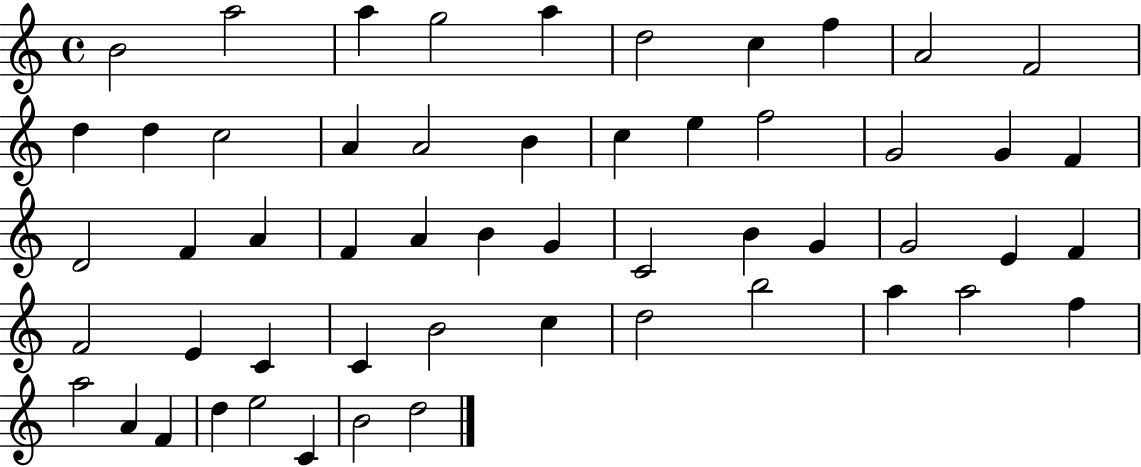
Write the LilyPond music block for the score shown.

{
  \clef treble
  \time 4/4
  \defaultTimeSignature
  \key c \major
  b'2 a''2 | a''4 g''2 a''4 | d''2 c''4 f''4 | a'2 f'2 | \break d''4 d''4 c''2 | a'4 a'2 b'4 | c''4 e''4 f''2 | g'2 g'4 f'4 | \break d'2 f'4 a'4 | f'4 a'4 b'4 g'4 | c'2 b'4 g'4 | g'2 e'4 f'4 | \break f'2 e'4 c'4 | c'4 b'2 c''4 | d''2 b''2 | a''4 a''2 f''4 | \break a''2 a'4 f'4 | d''4 e''2 c'4 | b'2 d''2 | \bar "|."
}